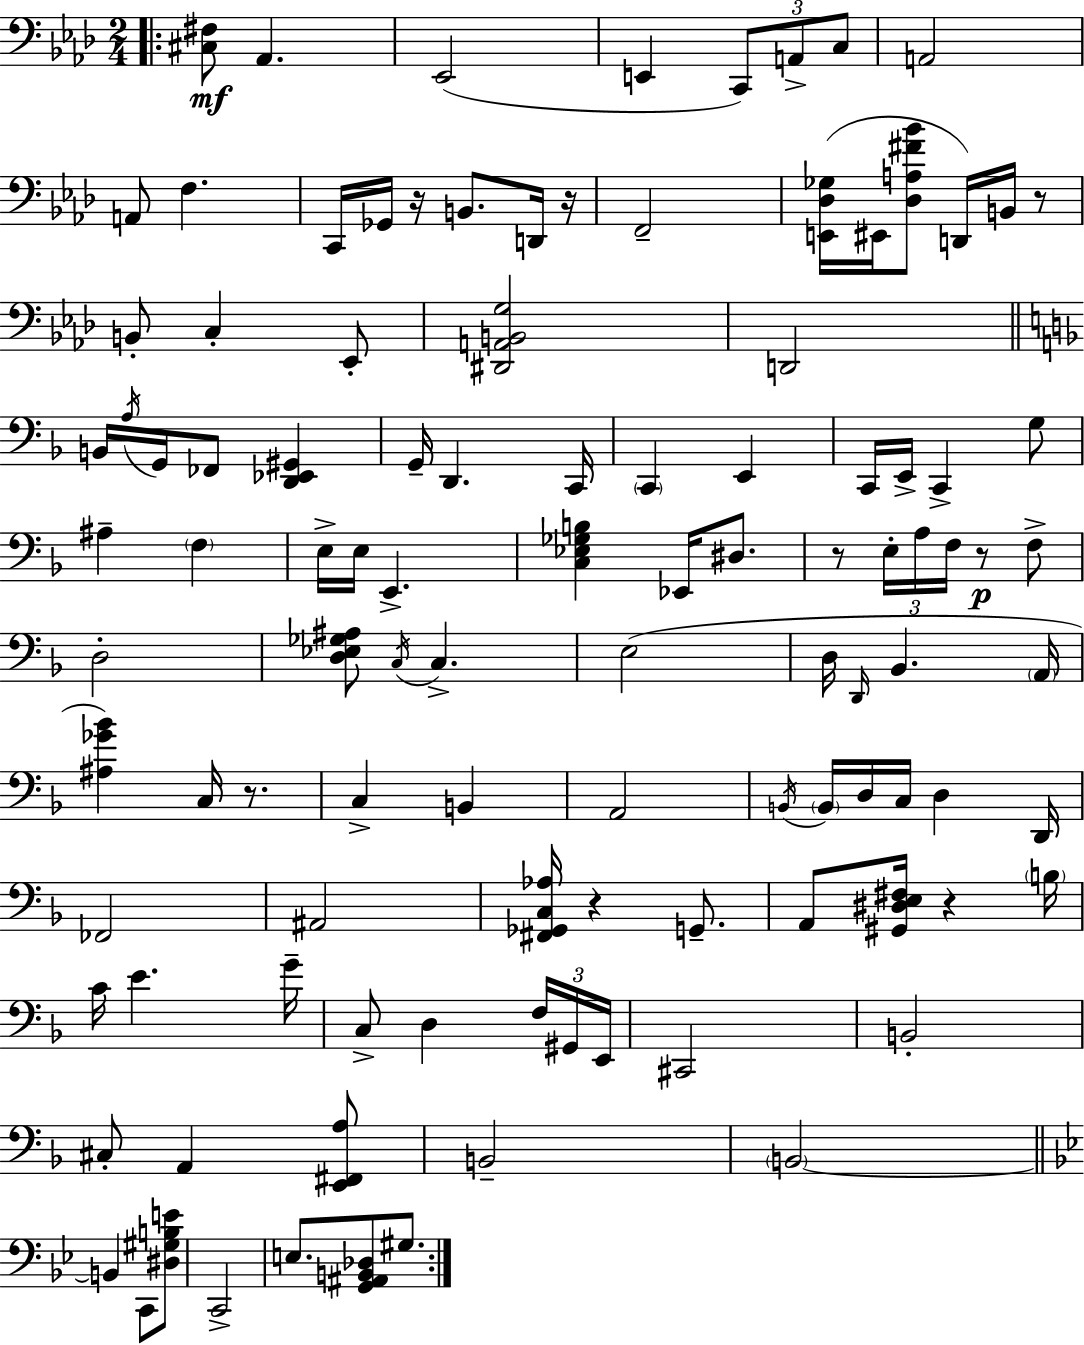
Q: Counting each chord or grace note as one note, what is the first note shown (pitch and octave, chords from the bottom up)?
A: [C#3,F#3]